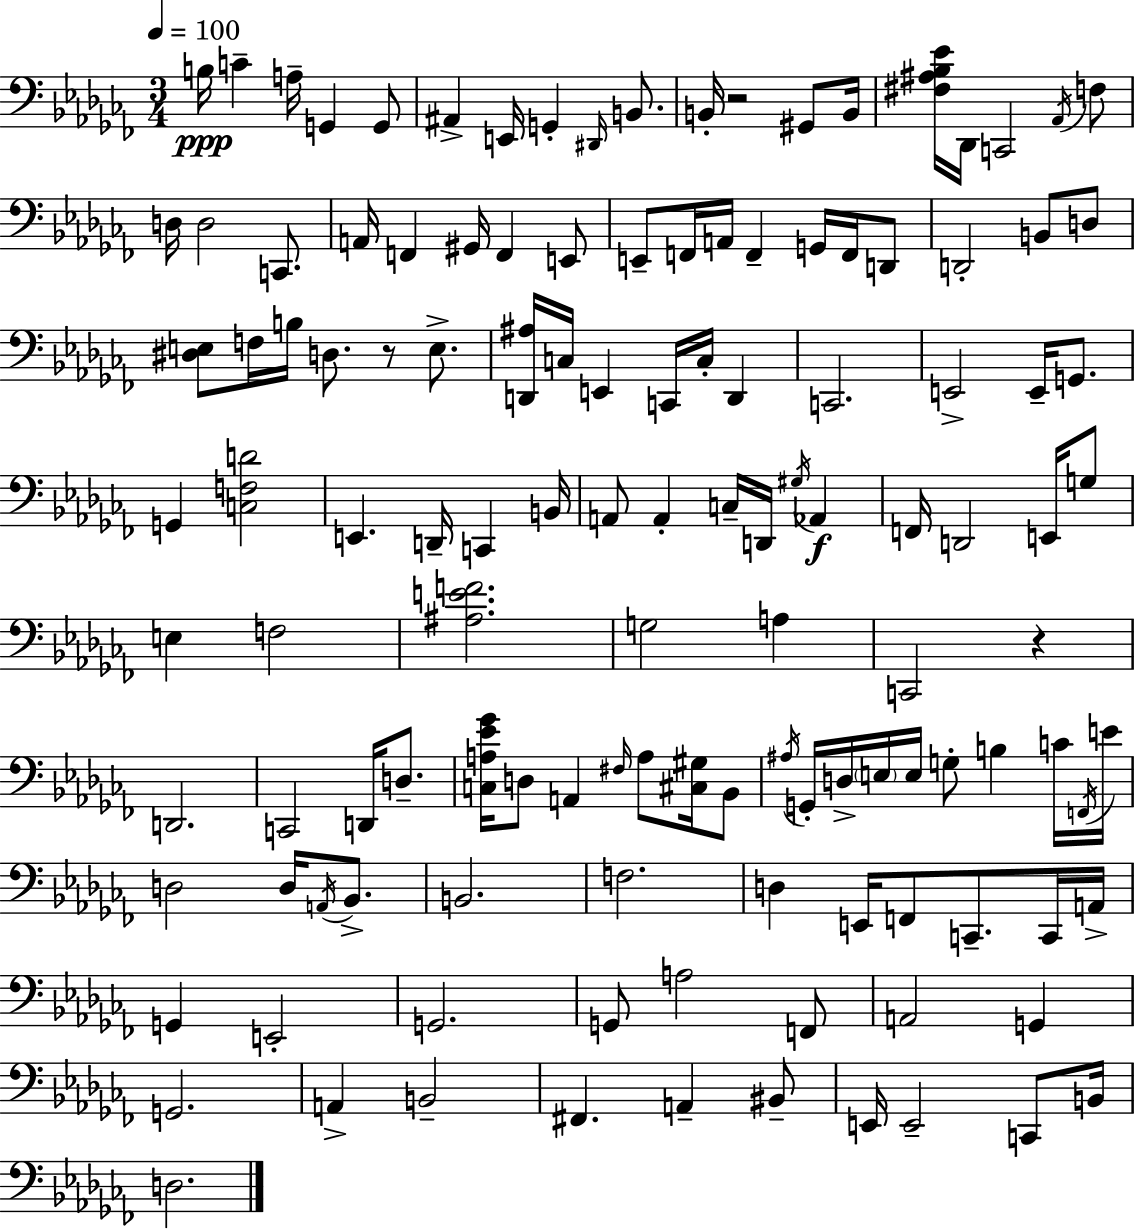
{
  \clef bass
  \numericTimeSignature
  \time 3/4
  \key aes \minor
  \tempo 4 = 100
  b16\ppp c'4-- a16-- g,4 g,8 | ais,4-> e,16 g,4-. \grace { dis,16 } b,8. | b,16-. r2 gis,8 b,16 | <fis ais bes ees'>16 des,16 c,2 \acciaccatura { aes,16 } f8 | \break d16 d2 c,8. | a,16 f,4 gis,16 f,4 e,8 | e,8-- f,16 a,16 f,4-- g,16 f,16 d,8 | d,2-. b,8 d8 | \break <dis e>8 f16 b16 d8. r8 e8.-> | <d, ais>16 c16 e,4 c,16 c16-. d,4 | c,2. | e,2-> e,16-- g,8. | \break g,4 <c f d'>2 | e,4. d,16-- c,4 b,16 | a,8 a,4-. c16-- d,16 \acciaccatura { gis16 } aes,4\f | f,16 d,2 e,16 g8 | \break e4 f2 | <ais e' f'>2. | g2 a4 | c,2 r4 | \break d,2. | c,2 d,16 d8.-- | <c a ees' ges'>16 d8 a,4 \grace { fis16 } a8 <cis gis>16 bes,8 | \acciaccatura { ais16 } g,16-. d16-> \parenthesize e16 e16 g8-. b4 c'16 \acciaccatura { f,16 } e'16 | \break d2 d16 \acciaccatura { a,16 } bes,8.-> | b,2. | f2. | d4 e,16 f,8 c,8.-- c,16 a,16-> | \break g,4 e,2-. | g,2. | g,8 a2 f,8 | a,2 g,4 | \break g,2. | a,4-> b,2-- | fis,4. a,4-- bis,8-- | e,16 e,2-- c,8 b,16 | \break d2. | \bar "|."
}